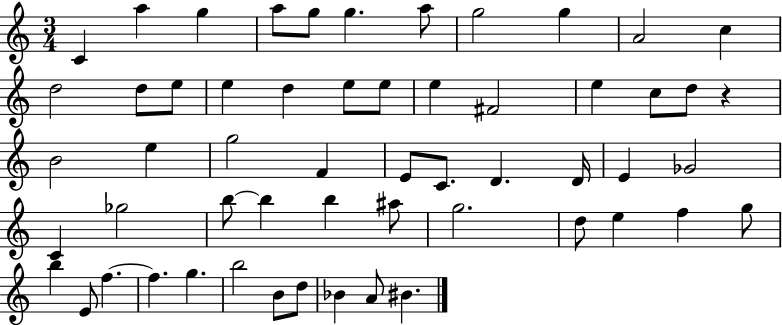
{
  \clef treble
  \numericTimeSignature
  \time 3/4
  \key c \major
  c'4 a''4 g''4 | a''8 g''8 g''4. a''8 | g''2 g''4 | a'2 c''4 | \break d''2 d''8 e''8 | e''4 d''4 e''8 e''8 | e''4 fis'2 | e''4 c''8 d''8 r4 | \break b'2 e''4 | g''2 f'4 | e'8 c'8. d'4. d'16 | e'4 ges'2 | \break c'4 ges''2 | b''8~ b''4 b''4 ais''8 | g''2. | d''8 e''4 f''4 g''8 | \break b''4 e'8 f''4.~ | f''4. g''4. | b''2 b'8 d''8 | bes'4 a'8 bis'4. | \break \bar "|."
}